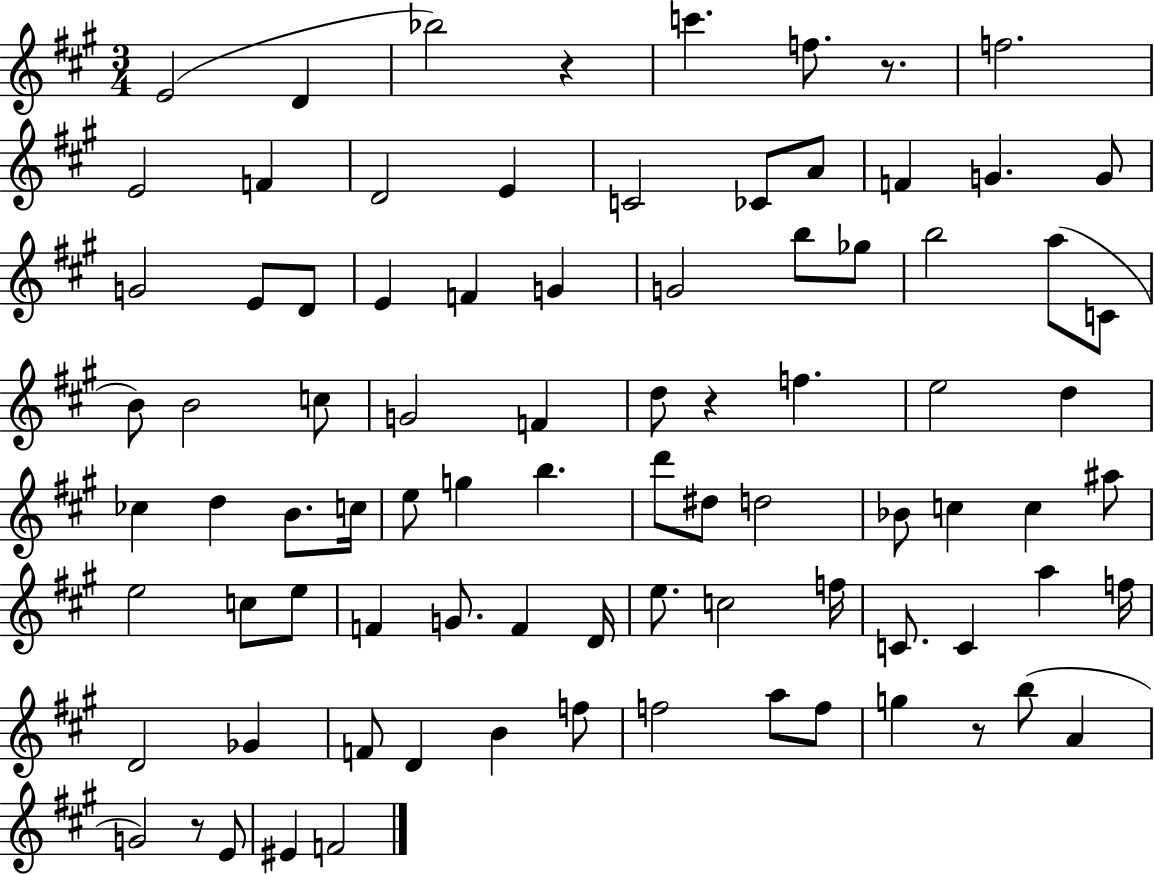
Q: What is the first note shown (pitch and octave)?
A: E4